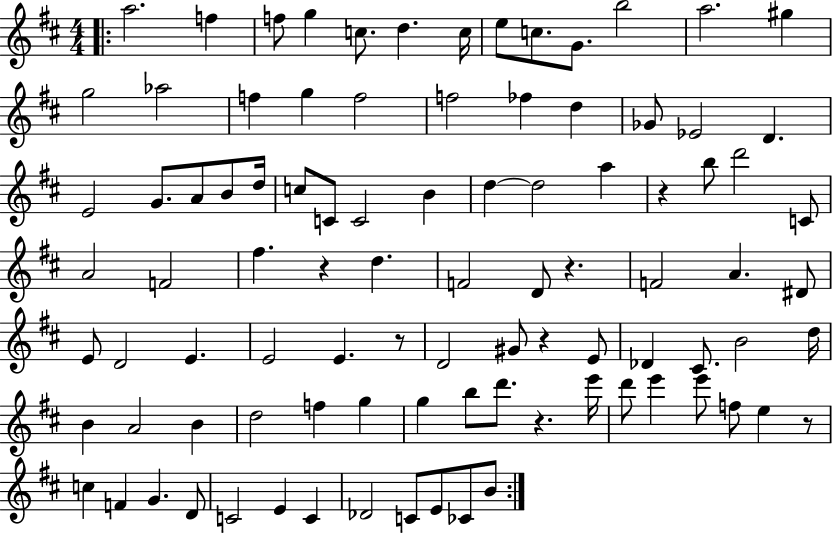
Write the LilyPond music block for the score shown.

{
  \clef treble
  \numericTimeSignature
  \time 4/4
  \key d \major
  \repeat volta 2 { \bar ".|:" a''2. f''4 | f''8 g''4 c''8. d''4. c''16 | e''8 c''8. g'8. b''2 | a''2. gis''4 | \break g''2 aes''2 | f''4 g''4 f''2 | f''2 fes''4 d''4 | ges'8 ees'2 d'4. | \break e'2 g'8. a'8 b'8 d''16 | c''8 c'8 c'2 b'4 | d''4~ d''2 a''4 | r4 b''8 d'''2 c'8 | \break a'2 f'2 | fis''4. r4 d''4. | f'2 d'8 r4. | f'2 a'4. dis'8 | \break e'8 d'2 e'4. | e'2 e'4. r8 | d'2 gis'8 r4 e'8 | des'4 cis'8. b'2 d''16 | \break b'4 a'2 b'4 | d''2 f''4 g''4 | g''4 b''8 d'''8. r4. e'''16 | d'''8 e'''4 e'''8 f''8 e''4 r8 | \break c''4 f'4 g'4. d'8 | c'2 e'4 c'4 | des'2 c'8 e'8 ces'8 b'8 | }
}